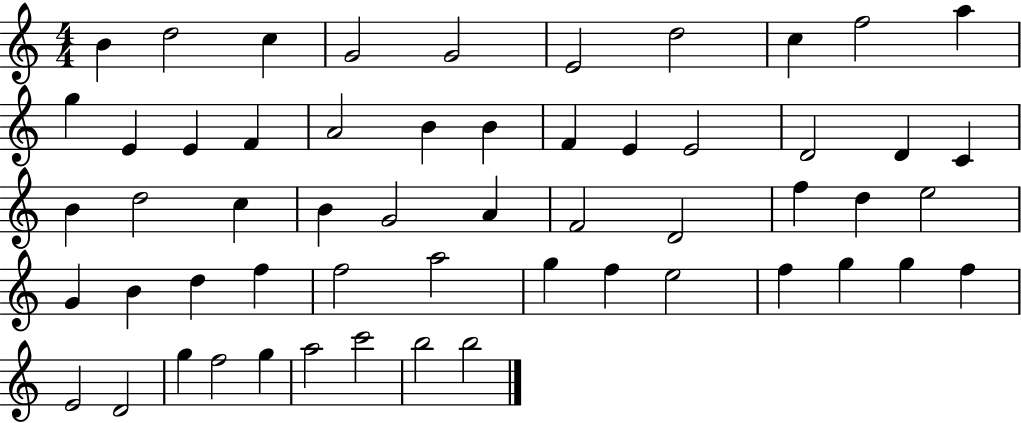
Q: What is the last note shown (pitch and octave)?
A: B5